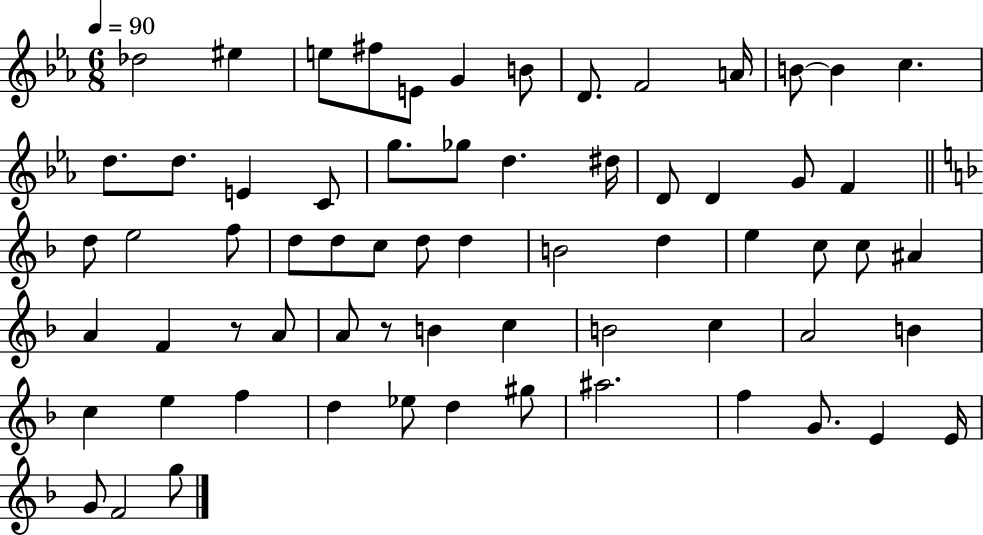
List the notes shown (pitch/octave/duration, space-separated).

Db5/h E#5/q E5/e F#5/e E4/e G4/q B4/e D4/e. F4/h A4/s B4/e B4/q C5/q. D5/e. D5/e. E4/q C4/e G5/e. Gb5/e D5/q. D#5/s D4/e D4/q G4/e F4/q D5/e E5/h F5/e D5/e D5/e C5/e D5/e D5/q B4/h D5/q E5/q C5/e C5/e A#4/q A4/q F4/q R/e A4/e A4/e R/e B4/q C5/q B4/h C5/q A4/h B4/q C5/q E5/q F5/q D5/q Eb5/e D5/q G#5/e A#5/h. F5/q G4/e. E4/q E4/s G4/e F4/h G5/e